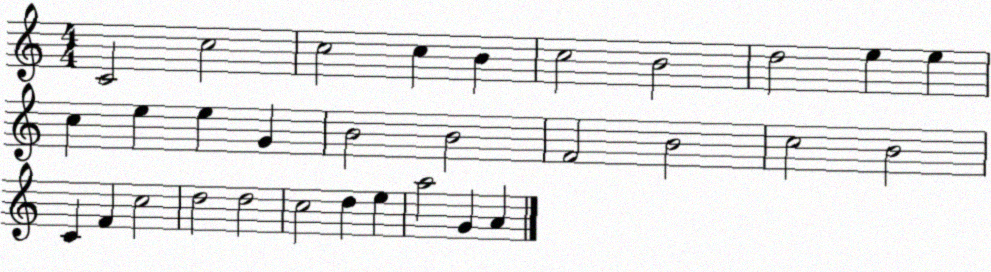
X:1
T:
M:4/4
L:1/8
K:C
C4 c4 | c4 c2 B2 | c4 B4 | d4 e2 e2 |
c2 e2 e2 G2 | B4 B4 | F4 B4 | c4 B4 |
C2 F2 c4 | d4 d4 | c4 d2 e2 | a4 G2 A2 |]